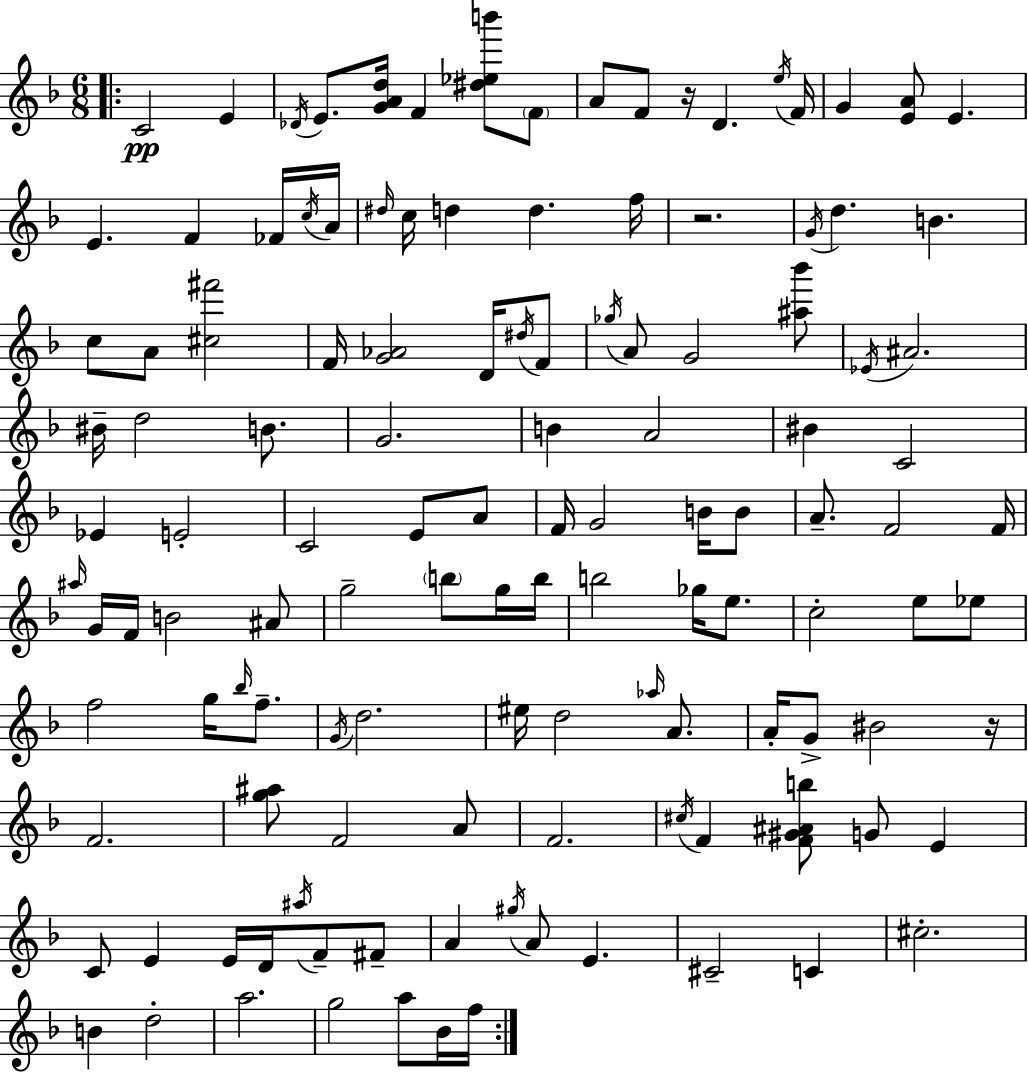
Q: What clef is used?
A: treble